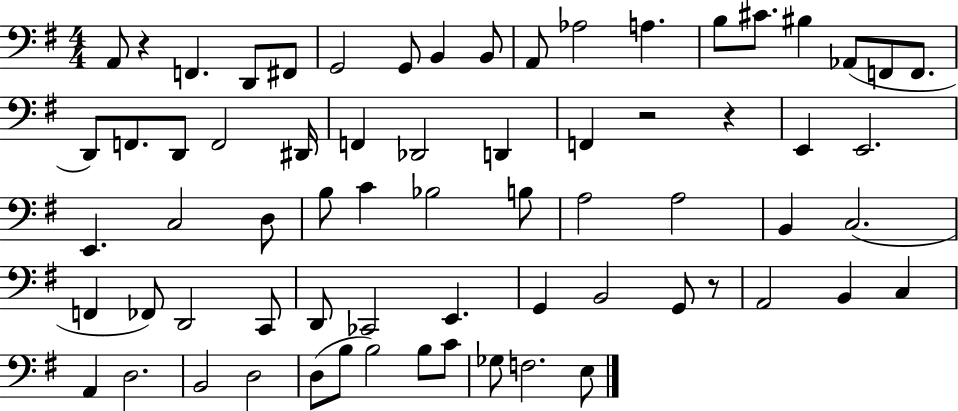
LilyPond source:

{
  \clef bass
  \numericTimeSignature
  \time 4/4
  \key g \major
  a,8 r4 f,4. d,8 fis,8 | g,2 g,8 b,4 b,8 | a,8 aes2 a4. | b8 cis'8. bis4 aes,8( f,8 f,8. | \break d,8) f,8. d,8 f,2 dis,16 | f,4 des,2 d,4 | f,4 r2 r4 | e,4 e,2. | \break e,4. c2 d8 | b8 c'4 bes2 b8 | a2 a2 | b,4 c2.( | \break f,4 fes,8) d,2 c,8 | d,8 ces,2 e,4. | g,4 b,2 g,8 r8 | a,2 b,4 c4 | \break a,4 d2. | b,2 d2 | d8( b8 b2) b8 c'8 | ges8 f2. e8 | \break \bar "|."
}